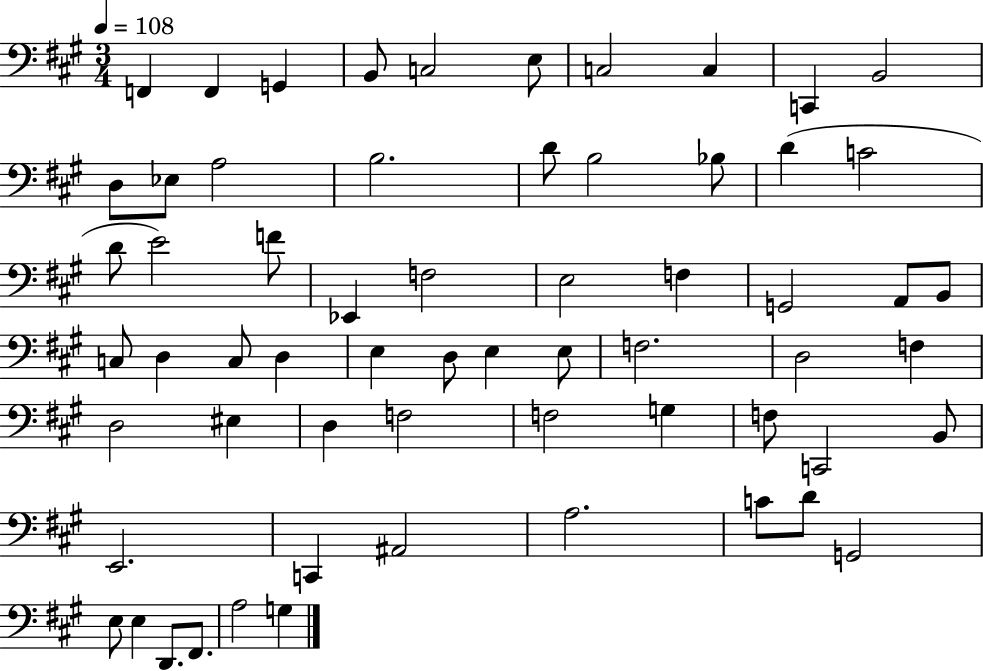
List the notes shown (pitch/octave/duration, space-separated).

F2/q F2/q G2/q B2/e C3/h E3/e C3/h C3/q C2/q B2/h D3/e Eb3/e A3/h B3/h. D4/e B3/h Bb3/e D4/q C4/h D4/e E4/h F4/e Eb2/q F3/h E3/h F3/q G2/h A2/e B2/e C3/e D3/q C3/e D3/q E3/q D3/e E3/q E3/e F3/h. D3/h F3/q D3/h E#3/q D3/q F3/h F3/h G3/q F3/e C2/h B2/e E2/h. C2/q A#2/h A3/h. C4/e D4/e G2/h E3/e E3/q D2/e. F#2/e. A3/h G3/q